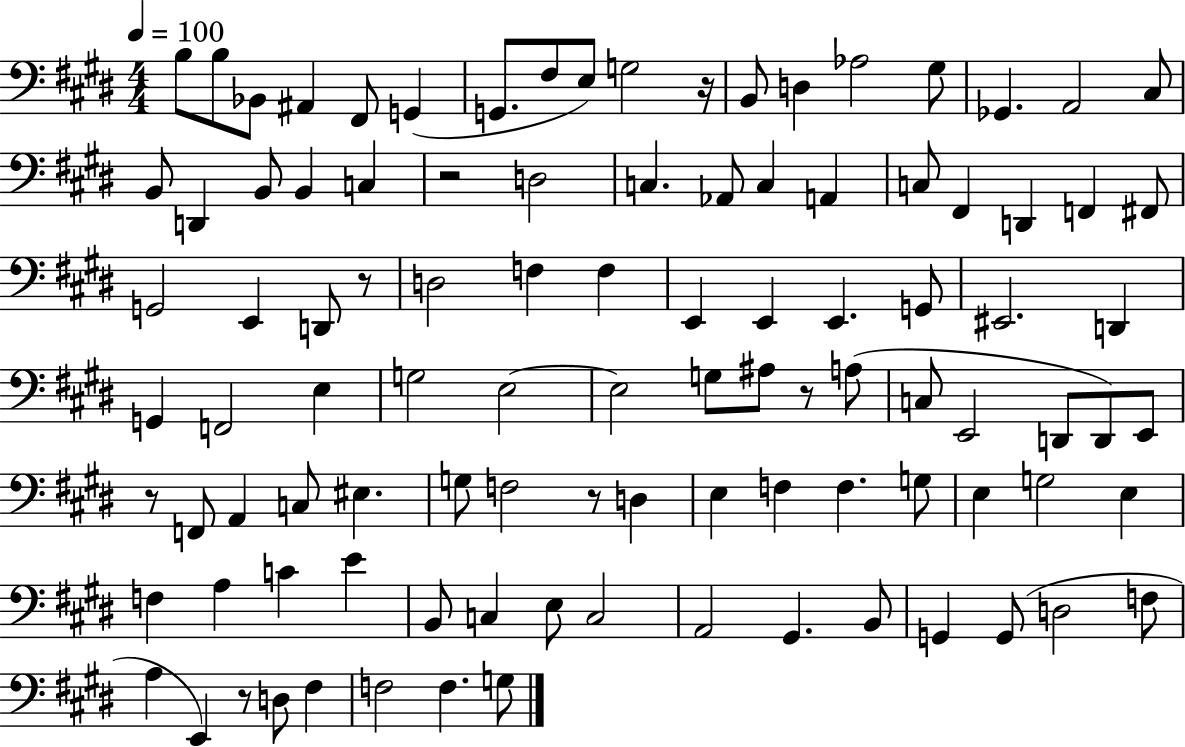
{
  \clef bass
  \numericTimeSignature
  \time 4/4
  \key e \major
  \tempo 4 = 100
  b8 b8 bes,8 ais,4 fis,8 g,4( | g,8. fis8 e8) g2 r16 | b,8 d4 aes2 gis8 | ges,4. a,2 cis8 | \break b,8 d,4 b,8 b,4 c4 | r2 d2 | c4. aes,8 c4 a,4 | c8 fis,4 d,4 f,4 fis,8 | \break g,2 e,4 d,8 r8 | d2 f4 f4 | e,4 e,4 e,4. g,8 | eis,2. d,4 | \break g,4 f,2 e4 | g2 e2~ | e2 g8 ais8 r8 a8( | c8 e,2 d,8 d,8) e,8 | \break r8 f,8 a,4 c8 eis4. | g8 f2 r8 d4 | e4 f4 f4. g8 | e4 g2 e4 | \break f4 a4 c'4 e'4 | b,8 c4 e8 c2 | a,2 gis,4. b,8 | g,4 g,8( d2 f8 | \break a4 e,4) r8 d8 fis4 | f2 f4. g8 | \bar "|."
}